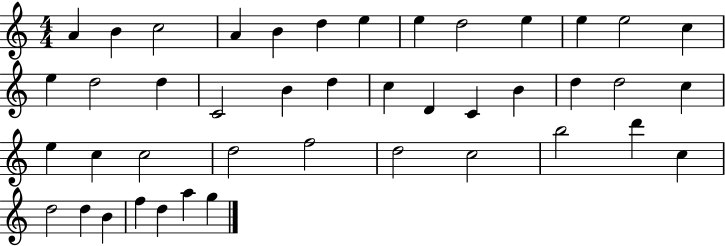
{
  \clef treble
  \numericTimeSignature
  \time 4/4
  \key c \major
  a'4 b'4 c''2 | a'4 b'4 d''4 e''4 | e''4 d''2 e''4 | e''4 e''2 c''4 | \break e''4 d''2 d''4 | c'2 b'4 d''4 | c''4 d'4 c'4 b'4 | d''4 d''2 c''4 | \break e''4 c''4 c''2 | d''2 f''2 | d''2 c''2 | b''2 d'''4 c''4 | \break d''2 d''4 b'4 | f''4 d''4 a''4 g''4 | \bar "|."
}